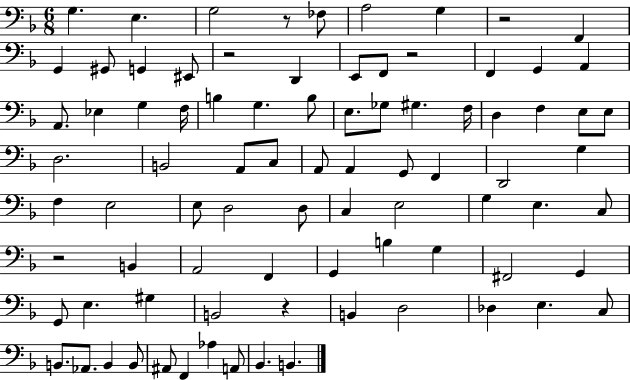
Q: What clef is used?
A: bass